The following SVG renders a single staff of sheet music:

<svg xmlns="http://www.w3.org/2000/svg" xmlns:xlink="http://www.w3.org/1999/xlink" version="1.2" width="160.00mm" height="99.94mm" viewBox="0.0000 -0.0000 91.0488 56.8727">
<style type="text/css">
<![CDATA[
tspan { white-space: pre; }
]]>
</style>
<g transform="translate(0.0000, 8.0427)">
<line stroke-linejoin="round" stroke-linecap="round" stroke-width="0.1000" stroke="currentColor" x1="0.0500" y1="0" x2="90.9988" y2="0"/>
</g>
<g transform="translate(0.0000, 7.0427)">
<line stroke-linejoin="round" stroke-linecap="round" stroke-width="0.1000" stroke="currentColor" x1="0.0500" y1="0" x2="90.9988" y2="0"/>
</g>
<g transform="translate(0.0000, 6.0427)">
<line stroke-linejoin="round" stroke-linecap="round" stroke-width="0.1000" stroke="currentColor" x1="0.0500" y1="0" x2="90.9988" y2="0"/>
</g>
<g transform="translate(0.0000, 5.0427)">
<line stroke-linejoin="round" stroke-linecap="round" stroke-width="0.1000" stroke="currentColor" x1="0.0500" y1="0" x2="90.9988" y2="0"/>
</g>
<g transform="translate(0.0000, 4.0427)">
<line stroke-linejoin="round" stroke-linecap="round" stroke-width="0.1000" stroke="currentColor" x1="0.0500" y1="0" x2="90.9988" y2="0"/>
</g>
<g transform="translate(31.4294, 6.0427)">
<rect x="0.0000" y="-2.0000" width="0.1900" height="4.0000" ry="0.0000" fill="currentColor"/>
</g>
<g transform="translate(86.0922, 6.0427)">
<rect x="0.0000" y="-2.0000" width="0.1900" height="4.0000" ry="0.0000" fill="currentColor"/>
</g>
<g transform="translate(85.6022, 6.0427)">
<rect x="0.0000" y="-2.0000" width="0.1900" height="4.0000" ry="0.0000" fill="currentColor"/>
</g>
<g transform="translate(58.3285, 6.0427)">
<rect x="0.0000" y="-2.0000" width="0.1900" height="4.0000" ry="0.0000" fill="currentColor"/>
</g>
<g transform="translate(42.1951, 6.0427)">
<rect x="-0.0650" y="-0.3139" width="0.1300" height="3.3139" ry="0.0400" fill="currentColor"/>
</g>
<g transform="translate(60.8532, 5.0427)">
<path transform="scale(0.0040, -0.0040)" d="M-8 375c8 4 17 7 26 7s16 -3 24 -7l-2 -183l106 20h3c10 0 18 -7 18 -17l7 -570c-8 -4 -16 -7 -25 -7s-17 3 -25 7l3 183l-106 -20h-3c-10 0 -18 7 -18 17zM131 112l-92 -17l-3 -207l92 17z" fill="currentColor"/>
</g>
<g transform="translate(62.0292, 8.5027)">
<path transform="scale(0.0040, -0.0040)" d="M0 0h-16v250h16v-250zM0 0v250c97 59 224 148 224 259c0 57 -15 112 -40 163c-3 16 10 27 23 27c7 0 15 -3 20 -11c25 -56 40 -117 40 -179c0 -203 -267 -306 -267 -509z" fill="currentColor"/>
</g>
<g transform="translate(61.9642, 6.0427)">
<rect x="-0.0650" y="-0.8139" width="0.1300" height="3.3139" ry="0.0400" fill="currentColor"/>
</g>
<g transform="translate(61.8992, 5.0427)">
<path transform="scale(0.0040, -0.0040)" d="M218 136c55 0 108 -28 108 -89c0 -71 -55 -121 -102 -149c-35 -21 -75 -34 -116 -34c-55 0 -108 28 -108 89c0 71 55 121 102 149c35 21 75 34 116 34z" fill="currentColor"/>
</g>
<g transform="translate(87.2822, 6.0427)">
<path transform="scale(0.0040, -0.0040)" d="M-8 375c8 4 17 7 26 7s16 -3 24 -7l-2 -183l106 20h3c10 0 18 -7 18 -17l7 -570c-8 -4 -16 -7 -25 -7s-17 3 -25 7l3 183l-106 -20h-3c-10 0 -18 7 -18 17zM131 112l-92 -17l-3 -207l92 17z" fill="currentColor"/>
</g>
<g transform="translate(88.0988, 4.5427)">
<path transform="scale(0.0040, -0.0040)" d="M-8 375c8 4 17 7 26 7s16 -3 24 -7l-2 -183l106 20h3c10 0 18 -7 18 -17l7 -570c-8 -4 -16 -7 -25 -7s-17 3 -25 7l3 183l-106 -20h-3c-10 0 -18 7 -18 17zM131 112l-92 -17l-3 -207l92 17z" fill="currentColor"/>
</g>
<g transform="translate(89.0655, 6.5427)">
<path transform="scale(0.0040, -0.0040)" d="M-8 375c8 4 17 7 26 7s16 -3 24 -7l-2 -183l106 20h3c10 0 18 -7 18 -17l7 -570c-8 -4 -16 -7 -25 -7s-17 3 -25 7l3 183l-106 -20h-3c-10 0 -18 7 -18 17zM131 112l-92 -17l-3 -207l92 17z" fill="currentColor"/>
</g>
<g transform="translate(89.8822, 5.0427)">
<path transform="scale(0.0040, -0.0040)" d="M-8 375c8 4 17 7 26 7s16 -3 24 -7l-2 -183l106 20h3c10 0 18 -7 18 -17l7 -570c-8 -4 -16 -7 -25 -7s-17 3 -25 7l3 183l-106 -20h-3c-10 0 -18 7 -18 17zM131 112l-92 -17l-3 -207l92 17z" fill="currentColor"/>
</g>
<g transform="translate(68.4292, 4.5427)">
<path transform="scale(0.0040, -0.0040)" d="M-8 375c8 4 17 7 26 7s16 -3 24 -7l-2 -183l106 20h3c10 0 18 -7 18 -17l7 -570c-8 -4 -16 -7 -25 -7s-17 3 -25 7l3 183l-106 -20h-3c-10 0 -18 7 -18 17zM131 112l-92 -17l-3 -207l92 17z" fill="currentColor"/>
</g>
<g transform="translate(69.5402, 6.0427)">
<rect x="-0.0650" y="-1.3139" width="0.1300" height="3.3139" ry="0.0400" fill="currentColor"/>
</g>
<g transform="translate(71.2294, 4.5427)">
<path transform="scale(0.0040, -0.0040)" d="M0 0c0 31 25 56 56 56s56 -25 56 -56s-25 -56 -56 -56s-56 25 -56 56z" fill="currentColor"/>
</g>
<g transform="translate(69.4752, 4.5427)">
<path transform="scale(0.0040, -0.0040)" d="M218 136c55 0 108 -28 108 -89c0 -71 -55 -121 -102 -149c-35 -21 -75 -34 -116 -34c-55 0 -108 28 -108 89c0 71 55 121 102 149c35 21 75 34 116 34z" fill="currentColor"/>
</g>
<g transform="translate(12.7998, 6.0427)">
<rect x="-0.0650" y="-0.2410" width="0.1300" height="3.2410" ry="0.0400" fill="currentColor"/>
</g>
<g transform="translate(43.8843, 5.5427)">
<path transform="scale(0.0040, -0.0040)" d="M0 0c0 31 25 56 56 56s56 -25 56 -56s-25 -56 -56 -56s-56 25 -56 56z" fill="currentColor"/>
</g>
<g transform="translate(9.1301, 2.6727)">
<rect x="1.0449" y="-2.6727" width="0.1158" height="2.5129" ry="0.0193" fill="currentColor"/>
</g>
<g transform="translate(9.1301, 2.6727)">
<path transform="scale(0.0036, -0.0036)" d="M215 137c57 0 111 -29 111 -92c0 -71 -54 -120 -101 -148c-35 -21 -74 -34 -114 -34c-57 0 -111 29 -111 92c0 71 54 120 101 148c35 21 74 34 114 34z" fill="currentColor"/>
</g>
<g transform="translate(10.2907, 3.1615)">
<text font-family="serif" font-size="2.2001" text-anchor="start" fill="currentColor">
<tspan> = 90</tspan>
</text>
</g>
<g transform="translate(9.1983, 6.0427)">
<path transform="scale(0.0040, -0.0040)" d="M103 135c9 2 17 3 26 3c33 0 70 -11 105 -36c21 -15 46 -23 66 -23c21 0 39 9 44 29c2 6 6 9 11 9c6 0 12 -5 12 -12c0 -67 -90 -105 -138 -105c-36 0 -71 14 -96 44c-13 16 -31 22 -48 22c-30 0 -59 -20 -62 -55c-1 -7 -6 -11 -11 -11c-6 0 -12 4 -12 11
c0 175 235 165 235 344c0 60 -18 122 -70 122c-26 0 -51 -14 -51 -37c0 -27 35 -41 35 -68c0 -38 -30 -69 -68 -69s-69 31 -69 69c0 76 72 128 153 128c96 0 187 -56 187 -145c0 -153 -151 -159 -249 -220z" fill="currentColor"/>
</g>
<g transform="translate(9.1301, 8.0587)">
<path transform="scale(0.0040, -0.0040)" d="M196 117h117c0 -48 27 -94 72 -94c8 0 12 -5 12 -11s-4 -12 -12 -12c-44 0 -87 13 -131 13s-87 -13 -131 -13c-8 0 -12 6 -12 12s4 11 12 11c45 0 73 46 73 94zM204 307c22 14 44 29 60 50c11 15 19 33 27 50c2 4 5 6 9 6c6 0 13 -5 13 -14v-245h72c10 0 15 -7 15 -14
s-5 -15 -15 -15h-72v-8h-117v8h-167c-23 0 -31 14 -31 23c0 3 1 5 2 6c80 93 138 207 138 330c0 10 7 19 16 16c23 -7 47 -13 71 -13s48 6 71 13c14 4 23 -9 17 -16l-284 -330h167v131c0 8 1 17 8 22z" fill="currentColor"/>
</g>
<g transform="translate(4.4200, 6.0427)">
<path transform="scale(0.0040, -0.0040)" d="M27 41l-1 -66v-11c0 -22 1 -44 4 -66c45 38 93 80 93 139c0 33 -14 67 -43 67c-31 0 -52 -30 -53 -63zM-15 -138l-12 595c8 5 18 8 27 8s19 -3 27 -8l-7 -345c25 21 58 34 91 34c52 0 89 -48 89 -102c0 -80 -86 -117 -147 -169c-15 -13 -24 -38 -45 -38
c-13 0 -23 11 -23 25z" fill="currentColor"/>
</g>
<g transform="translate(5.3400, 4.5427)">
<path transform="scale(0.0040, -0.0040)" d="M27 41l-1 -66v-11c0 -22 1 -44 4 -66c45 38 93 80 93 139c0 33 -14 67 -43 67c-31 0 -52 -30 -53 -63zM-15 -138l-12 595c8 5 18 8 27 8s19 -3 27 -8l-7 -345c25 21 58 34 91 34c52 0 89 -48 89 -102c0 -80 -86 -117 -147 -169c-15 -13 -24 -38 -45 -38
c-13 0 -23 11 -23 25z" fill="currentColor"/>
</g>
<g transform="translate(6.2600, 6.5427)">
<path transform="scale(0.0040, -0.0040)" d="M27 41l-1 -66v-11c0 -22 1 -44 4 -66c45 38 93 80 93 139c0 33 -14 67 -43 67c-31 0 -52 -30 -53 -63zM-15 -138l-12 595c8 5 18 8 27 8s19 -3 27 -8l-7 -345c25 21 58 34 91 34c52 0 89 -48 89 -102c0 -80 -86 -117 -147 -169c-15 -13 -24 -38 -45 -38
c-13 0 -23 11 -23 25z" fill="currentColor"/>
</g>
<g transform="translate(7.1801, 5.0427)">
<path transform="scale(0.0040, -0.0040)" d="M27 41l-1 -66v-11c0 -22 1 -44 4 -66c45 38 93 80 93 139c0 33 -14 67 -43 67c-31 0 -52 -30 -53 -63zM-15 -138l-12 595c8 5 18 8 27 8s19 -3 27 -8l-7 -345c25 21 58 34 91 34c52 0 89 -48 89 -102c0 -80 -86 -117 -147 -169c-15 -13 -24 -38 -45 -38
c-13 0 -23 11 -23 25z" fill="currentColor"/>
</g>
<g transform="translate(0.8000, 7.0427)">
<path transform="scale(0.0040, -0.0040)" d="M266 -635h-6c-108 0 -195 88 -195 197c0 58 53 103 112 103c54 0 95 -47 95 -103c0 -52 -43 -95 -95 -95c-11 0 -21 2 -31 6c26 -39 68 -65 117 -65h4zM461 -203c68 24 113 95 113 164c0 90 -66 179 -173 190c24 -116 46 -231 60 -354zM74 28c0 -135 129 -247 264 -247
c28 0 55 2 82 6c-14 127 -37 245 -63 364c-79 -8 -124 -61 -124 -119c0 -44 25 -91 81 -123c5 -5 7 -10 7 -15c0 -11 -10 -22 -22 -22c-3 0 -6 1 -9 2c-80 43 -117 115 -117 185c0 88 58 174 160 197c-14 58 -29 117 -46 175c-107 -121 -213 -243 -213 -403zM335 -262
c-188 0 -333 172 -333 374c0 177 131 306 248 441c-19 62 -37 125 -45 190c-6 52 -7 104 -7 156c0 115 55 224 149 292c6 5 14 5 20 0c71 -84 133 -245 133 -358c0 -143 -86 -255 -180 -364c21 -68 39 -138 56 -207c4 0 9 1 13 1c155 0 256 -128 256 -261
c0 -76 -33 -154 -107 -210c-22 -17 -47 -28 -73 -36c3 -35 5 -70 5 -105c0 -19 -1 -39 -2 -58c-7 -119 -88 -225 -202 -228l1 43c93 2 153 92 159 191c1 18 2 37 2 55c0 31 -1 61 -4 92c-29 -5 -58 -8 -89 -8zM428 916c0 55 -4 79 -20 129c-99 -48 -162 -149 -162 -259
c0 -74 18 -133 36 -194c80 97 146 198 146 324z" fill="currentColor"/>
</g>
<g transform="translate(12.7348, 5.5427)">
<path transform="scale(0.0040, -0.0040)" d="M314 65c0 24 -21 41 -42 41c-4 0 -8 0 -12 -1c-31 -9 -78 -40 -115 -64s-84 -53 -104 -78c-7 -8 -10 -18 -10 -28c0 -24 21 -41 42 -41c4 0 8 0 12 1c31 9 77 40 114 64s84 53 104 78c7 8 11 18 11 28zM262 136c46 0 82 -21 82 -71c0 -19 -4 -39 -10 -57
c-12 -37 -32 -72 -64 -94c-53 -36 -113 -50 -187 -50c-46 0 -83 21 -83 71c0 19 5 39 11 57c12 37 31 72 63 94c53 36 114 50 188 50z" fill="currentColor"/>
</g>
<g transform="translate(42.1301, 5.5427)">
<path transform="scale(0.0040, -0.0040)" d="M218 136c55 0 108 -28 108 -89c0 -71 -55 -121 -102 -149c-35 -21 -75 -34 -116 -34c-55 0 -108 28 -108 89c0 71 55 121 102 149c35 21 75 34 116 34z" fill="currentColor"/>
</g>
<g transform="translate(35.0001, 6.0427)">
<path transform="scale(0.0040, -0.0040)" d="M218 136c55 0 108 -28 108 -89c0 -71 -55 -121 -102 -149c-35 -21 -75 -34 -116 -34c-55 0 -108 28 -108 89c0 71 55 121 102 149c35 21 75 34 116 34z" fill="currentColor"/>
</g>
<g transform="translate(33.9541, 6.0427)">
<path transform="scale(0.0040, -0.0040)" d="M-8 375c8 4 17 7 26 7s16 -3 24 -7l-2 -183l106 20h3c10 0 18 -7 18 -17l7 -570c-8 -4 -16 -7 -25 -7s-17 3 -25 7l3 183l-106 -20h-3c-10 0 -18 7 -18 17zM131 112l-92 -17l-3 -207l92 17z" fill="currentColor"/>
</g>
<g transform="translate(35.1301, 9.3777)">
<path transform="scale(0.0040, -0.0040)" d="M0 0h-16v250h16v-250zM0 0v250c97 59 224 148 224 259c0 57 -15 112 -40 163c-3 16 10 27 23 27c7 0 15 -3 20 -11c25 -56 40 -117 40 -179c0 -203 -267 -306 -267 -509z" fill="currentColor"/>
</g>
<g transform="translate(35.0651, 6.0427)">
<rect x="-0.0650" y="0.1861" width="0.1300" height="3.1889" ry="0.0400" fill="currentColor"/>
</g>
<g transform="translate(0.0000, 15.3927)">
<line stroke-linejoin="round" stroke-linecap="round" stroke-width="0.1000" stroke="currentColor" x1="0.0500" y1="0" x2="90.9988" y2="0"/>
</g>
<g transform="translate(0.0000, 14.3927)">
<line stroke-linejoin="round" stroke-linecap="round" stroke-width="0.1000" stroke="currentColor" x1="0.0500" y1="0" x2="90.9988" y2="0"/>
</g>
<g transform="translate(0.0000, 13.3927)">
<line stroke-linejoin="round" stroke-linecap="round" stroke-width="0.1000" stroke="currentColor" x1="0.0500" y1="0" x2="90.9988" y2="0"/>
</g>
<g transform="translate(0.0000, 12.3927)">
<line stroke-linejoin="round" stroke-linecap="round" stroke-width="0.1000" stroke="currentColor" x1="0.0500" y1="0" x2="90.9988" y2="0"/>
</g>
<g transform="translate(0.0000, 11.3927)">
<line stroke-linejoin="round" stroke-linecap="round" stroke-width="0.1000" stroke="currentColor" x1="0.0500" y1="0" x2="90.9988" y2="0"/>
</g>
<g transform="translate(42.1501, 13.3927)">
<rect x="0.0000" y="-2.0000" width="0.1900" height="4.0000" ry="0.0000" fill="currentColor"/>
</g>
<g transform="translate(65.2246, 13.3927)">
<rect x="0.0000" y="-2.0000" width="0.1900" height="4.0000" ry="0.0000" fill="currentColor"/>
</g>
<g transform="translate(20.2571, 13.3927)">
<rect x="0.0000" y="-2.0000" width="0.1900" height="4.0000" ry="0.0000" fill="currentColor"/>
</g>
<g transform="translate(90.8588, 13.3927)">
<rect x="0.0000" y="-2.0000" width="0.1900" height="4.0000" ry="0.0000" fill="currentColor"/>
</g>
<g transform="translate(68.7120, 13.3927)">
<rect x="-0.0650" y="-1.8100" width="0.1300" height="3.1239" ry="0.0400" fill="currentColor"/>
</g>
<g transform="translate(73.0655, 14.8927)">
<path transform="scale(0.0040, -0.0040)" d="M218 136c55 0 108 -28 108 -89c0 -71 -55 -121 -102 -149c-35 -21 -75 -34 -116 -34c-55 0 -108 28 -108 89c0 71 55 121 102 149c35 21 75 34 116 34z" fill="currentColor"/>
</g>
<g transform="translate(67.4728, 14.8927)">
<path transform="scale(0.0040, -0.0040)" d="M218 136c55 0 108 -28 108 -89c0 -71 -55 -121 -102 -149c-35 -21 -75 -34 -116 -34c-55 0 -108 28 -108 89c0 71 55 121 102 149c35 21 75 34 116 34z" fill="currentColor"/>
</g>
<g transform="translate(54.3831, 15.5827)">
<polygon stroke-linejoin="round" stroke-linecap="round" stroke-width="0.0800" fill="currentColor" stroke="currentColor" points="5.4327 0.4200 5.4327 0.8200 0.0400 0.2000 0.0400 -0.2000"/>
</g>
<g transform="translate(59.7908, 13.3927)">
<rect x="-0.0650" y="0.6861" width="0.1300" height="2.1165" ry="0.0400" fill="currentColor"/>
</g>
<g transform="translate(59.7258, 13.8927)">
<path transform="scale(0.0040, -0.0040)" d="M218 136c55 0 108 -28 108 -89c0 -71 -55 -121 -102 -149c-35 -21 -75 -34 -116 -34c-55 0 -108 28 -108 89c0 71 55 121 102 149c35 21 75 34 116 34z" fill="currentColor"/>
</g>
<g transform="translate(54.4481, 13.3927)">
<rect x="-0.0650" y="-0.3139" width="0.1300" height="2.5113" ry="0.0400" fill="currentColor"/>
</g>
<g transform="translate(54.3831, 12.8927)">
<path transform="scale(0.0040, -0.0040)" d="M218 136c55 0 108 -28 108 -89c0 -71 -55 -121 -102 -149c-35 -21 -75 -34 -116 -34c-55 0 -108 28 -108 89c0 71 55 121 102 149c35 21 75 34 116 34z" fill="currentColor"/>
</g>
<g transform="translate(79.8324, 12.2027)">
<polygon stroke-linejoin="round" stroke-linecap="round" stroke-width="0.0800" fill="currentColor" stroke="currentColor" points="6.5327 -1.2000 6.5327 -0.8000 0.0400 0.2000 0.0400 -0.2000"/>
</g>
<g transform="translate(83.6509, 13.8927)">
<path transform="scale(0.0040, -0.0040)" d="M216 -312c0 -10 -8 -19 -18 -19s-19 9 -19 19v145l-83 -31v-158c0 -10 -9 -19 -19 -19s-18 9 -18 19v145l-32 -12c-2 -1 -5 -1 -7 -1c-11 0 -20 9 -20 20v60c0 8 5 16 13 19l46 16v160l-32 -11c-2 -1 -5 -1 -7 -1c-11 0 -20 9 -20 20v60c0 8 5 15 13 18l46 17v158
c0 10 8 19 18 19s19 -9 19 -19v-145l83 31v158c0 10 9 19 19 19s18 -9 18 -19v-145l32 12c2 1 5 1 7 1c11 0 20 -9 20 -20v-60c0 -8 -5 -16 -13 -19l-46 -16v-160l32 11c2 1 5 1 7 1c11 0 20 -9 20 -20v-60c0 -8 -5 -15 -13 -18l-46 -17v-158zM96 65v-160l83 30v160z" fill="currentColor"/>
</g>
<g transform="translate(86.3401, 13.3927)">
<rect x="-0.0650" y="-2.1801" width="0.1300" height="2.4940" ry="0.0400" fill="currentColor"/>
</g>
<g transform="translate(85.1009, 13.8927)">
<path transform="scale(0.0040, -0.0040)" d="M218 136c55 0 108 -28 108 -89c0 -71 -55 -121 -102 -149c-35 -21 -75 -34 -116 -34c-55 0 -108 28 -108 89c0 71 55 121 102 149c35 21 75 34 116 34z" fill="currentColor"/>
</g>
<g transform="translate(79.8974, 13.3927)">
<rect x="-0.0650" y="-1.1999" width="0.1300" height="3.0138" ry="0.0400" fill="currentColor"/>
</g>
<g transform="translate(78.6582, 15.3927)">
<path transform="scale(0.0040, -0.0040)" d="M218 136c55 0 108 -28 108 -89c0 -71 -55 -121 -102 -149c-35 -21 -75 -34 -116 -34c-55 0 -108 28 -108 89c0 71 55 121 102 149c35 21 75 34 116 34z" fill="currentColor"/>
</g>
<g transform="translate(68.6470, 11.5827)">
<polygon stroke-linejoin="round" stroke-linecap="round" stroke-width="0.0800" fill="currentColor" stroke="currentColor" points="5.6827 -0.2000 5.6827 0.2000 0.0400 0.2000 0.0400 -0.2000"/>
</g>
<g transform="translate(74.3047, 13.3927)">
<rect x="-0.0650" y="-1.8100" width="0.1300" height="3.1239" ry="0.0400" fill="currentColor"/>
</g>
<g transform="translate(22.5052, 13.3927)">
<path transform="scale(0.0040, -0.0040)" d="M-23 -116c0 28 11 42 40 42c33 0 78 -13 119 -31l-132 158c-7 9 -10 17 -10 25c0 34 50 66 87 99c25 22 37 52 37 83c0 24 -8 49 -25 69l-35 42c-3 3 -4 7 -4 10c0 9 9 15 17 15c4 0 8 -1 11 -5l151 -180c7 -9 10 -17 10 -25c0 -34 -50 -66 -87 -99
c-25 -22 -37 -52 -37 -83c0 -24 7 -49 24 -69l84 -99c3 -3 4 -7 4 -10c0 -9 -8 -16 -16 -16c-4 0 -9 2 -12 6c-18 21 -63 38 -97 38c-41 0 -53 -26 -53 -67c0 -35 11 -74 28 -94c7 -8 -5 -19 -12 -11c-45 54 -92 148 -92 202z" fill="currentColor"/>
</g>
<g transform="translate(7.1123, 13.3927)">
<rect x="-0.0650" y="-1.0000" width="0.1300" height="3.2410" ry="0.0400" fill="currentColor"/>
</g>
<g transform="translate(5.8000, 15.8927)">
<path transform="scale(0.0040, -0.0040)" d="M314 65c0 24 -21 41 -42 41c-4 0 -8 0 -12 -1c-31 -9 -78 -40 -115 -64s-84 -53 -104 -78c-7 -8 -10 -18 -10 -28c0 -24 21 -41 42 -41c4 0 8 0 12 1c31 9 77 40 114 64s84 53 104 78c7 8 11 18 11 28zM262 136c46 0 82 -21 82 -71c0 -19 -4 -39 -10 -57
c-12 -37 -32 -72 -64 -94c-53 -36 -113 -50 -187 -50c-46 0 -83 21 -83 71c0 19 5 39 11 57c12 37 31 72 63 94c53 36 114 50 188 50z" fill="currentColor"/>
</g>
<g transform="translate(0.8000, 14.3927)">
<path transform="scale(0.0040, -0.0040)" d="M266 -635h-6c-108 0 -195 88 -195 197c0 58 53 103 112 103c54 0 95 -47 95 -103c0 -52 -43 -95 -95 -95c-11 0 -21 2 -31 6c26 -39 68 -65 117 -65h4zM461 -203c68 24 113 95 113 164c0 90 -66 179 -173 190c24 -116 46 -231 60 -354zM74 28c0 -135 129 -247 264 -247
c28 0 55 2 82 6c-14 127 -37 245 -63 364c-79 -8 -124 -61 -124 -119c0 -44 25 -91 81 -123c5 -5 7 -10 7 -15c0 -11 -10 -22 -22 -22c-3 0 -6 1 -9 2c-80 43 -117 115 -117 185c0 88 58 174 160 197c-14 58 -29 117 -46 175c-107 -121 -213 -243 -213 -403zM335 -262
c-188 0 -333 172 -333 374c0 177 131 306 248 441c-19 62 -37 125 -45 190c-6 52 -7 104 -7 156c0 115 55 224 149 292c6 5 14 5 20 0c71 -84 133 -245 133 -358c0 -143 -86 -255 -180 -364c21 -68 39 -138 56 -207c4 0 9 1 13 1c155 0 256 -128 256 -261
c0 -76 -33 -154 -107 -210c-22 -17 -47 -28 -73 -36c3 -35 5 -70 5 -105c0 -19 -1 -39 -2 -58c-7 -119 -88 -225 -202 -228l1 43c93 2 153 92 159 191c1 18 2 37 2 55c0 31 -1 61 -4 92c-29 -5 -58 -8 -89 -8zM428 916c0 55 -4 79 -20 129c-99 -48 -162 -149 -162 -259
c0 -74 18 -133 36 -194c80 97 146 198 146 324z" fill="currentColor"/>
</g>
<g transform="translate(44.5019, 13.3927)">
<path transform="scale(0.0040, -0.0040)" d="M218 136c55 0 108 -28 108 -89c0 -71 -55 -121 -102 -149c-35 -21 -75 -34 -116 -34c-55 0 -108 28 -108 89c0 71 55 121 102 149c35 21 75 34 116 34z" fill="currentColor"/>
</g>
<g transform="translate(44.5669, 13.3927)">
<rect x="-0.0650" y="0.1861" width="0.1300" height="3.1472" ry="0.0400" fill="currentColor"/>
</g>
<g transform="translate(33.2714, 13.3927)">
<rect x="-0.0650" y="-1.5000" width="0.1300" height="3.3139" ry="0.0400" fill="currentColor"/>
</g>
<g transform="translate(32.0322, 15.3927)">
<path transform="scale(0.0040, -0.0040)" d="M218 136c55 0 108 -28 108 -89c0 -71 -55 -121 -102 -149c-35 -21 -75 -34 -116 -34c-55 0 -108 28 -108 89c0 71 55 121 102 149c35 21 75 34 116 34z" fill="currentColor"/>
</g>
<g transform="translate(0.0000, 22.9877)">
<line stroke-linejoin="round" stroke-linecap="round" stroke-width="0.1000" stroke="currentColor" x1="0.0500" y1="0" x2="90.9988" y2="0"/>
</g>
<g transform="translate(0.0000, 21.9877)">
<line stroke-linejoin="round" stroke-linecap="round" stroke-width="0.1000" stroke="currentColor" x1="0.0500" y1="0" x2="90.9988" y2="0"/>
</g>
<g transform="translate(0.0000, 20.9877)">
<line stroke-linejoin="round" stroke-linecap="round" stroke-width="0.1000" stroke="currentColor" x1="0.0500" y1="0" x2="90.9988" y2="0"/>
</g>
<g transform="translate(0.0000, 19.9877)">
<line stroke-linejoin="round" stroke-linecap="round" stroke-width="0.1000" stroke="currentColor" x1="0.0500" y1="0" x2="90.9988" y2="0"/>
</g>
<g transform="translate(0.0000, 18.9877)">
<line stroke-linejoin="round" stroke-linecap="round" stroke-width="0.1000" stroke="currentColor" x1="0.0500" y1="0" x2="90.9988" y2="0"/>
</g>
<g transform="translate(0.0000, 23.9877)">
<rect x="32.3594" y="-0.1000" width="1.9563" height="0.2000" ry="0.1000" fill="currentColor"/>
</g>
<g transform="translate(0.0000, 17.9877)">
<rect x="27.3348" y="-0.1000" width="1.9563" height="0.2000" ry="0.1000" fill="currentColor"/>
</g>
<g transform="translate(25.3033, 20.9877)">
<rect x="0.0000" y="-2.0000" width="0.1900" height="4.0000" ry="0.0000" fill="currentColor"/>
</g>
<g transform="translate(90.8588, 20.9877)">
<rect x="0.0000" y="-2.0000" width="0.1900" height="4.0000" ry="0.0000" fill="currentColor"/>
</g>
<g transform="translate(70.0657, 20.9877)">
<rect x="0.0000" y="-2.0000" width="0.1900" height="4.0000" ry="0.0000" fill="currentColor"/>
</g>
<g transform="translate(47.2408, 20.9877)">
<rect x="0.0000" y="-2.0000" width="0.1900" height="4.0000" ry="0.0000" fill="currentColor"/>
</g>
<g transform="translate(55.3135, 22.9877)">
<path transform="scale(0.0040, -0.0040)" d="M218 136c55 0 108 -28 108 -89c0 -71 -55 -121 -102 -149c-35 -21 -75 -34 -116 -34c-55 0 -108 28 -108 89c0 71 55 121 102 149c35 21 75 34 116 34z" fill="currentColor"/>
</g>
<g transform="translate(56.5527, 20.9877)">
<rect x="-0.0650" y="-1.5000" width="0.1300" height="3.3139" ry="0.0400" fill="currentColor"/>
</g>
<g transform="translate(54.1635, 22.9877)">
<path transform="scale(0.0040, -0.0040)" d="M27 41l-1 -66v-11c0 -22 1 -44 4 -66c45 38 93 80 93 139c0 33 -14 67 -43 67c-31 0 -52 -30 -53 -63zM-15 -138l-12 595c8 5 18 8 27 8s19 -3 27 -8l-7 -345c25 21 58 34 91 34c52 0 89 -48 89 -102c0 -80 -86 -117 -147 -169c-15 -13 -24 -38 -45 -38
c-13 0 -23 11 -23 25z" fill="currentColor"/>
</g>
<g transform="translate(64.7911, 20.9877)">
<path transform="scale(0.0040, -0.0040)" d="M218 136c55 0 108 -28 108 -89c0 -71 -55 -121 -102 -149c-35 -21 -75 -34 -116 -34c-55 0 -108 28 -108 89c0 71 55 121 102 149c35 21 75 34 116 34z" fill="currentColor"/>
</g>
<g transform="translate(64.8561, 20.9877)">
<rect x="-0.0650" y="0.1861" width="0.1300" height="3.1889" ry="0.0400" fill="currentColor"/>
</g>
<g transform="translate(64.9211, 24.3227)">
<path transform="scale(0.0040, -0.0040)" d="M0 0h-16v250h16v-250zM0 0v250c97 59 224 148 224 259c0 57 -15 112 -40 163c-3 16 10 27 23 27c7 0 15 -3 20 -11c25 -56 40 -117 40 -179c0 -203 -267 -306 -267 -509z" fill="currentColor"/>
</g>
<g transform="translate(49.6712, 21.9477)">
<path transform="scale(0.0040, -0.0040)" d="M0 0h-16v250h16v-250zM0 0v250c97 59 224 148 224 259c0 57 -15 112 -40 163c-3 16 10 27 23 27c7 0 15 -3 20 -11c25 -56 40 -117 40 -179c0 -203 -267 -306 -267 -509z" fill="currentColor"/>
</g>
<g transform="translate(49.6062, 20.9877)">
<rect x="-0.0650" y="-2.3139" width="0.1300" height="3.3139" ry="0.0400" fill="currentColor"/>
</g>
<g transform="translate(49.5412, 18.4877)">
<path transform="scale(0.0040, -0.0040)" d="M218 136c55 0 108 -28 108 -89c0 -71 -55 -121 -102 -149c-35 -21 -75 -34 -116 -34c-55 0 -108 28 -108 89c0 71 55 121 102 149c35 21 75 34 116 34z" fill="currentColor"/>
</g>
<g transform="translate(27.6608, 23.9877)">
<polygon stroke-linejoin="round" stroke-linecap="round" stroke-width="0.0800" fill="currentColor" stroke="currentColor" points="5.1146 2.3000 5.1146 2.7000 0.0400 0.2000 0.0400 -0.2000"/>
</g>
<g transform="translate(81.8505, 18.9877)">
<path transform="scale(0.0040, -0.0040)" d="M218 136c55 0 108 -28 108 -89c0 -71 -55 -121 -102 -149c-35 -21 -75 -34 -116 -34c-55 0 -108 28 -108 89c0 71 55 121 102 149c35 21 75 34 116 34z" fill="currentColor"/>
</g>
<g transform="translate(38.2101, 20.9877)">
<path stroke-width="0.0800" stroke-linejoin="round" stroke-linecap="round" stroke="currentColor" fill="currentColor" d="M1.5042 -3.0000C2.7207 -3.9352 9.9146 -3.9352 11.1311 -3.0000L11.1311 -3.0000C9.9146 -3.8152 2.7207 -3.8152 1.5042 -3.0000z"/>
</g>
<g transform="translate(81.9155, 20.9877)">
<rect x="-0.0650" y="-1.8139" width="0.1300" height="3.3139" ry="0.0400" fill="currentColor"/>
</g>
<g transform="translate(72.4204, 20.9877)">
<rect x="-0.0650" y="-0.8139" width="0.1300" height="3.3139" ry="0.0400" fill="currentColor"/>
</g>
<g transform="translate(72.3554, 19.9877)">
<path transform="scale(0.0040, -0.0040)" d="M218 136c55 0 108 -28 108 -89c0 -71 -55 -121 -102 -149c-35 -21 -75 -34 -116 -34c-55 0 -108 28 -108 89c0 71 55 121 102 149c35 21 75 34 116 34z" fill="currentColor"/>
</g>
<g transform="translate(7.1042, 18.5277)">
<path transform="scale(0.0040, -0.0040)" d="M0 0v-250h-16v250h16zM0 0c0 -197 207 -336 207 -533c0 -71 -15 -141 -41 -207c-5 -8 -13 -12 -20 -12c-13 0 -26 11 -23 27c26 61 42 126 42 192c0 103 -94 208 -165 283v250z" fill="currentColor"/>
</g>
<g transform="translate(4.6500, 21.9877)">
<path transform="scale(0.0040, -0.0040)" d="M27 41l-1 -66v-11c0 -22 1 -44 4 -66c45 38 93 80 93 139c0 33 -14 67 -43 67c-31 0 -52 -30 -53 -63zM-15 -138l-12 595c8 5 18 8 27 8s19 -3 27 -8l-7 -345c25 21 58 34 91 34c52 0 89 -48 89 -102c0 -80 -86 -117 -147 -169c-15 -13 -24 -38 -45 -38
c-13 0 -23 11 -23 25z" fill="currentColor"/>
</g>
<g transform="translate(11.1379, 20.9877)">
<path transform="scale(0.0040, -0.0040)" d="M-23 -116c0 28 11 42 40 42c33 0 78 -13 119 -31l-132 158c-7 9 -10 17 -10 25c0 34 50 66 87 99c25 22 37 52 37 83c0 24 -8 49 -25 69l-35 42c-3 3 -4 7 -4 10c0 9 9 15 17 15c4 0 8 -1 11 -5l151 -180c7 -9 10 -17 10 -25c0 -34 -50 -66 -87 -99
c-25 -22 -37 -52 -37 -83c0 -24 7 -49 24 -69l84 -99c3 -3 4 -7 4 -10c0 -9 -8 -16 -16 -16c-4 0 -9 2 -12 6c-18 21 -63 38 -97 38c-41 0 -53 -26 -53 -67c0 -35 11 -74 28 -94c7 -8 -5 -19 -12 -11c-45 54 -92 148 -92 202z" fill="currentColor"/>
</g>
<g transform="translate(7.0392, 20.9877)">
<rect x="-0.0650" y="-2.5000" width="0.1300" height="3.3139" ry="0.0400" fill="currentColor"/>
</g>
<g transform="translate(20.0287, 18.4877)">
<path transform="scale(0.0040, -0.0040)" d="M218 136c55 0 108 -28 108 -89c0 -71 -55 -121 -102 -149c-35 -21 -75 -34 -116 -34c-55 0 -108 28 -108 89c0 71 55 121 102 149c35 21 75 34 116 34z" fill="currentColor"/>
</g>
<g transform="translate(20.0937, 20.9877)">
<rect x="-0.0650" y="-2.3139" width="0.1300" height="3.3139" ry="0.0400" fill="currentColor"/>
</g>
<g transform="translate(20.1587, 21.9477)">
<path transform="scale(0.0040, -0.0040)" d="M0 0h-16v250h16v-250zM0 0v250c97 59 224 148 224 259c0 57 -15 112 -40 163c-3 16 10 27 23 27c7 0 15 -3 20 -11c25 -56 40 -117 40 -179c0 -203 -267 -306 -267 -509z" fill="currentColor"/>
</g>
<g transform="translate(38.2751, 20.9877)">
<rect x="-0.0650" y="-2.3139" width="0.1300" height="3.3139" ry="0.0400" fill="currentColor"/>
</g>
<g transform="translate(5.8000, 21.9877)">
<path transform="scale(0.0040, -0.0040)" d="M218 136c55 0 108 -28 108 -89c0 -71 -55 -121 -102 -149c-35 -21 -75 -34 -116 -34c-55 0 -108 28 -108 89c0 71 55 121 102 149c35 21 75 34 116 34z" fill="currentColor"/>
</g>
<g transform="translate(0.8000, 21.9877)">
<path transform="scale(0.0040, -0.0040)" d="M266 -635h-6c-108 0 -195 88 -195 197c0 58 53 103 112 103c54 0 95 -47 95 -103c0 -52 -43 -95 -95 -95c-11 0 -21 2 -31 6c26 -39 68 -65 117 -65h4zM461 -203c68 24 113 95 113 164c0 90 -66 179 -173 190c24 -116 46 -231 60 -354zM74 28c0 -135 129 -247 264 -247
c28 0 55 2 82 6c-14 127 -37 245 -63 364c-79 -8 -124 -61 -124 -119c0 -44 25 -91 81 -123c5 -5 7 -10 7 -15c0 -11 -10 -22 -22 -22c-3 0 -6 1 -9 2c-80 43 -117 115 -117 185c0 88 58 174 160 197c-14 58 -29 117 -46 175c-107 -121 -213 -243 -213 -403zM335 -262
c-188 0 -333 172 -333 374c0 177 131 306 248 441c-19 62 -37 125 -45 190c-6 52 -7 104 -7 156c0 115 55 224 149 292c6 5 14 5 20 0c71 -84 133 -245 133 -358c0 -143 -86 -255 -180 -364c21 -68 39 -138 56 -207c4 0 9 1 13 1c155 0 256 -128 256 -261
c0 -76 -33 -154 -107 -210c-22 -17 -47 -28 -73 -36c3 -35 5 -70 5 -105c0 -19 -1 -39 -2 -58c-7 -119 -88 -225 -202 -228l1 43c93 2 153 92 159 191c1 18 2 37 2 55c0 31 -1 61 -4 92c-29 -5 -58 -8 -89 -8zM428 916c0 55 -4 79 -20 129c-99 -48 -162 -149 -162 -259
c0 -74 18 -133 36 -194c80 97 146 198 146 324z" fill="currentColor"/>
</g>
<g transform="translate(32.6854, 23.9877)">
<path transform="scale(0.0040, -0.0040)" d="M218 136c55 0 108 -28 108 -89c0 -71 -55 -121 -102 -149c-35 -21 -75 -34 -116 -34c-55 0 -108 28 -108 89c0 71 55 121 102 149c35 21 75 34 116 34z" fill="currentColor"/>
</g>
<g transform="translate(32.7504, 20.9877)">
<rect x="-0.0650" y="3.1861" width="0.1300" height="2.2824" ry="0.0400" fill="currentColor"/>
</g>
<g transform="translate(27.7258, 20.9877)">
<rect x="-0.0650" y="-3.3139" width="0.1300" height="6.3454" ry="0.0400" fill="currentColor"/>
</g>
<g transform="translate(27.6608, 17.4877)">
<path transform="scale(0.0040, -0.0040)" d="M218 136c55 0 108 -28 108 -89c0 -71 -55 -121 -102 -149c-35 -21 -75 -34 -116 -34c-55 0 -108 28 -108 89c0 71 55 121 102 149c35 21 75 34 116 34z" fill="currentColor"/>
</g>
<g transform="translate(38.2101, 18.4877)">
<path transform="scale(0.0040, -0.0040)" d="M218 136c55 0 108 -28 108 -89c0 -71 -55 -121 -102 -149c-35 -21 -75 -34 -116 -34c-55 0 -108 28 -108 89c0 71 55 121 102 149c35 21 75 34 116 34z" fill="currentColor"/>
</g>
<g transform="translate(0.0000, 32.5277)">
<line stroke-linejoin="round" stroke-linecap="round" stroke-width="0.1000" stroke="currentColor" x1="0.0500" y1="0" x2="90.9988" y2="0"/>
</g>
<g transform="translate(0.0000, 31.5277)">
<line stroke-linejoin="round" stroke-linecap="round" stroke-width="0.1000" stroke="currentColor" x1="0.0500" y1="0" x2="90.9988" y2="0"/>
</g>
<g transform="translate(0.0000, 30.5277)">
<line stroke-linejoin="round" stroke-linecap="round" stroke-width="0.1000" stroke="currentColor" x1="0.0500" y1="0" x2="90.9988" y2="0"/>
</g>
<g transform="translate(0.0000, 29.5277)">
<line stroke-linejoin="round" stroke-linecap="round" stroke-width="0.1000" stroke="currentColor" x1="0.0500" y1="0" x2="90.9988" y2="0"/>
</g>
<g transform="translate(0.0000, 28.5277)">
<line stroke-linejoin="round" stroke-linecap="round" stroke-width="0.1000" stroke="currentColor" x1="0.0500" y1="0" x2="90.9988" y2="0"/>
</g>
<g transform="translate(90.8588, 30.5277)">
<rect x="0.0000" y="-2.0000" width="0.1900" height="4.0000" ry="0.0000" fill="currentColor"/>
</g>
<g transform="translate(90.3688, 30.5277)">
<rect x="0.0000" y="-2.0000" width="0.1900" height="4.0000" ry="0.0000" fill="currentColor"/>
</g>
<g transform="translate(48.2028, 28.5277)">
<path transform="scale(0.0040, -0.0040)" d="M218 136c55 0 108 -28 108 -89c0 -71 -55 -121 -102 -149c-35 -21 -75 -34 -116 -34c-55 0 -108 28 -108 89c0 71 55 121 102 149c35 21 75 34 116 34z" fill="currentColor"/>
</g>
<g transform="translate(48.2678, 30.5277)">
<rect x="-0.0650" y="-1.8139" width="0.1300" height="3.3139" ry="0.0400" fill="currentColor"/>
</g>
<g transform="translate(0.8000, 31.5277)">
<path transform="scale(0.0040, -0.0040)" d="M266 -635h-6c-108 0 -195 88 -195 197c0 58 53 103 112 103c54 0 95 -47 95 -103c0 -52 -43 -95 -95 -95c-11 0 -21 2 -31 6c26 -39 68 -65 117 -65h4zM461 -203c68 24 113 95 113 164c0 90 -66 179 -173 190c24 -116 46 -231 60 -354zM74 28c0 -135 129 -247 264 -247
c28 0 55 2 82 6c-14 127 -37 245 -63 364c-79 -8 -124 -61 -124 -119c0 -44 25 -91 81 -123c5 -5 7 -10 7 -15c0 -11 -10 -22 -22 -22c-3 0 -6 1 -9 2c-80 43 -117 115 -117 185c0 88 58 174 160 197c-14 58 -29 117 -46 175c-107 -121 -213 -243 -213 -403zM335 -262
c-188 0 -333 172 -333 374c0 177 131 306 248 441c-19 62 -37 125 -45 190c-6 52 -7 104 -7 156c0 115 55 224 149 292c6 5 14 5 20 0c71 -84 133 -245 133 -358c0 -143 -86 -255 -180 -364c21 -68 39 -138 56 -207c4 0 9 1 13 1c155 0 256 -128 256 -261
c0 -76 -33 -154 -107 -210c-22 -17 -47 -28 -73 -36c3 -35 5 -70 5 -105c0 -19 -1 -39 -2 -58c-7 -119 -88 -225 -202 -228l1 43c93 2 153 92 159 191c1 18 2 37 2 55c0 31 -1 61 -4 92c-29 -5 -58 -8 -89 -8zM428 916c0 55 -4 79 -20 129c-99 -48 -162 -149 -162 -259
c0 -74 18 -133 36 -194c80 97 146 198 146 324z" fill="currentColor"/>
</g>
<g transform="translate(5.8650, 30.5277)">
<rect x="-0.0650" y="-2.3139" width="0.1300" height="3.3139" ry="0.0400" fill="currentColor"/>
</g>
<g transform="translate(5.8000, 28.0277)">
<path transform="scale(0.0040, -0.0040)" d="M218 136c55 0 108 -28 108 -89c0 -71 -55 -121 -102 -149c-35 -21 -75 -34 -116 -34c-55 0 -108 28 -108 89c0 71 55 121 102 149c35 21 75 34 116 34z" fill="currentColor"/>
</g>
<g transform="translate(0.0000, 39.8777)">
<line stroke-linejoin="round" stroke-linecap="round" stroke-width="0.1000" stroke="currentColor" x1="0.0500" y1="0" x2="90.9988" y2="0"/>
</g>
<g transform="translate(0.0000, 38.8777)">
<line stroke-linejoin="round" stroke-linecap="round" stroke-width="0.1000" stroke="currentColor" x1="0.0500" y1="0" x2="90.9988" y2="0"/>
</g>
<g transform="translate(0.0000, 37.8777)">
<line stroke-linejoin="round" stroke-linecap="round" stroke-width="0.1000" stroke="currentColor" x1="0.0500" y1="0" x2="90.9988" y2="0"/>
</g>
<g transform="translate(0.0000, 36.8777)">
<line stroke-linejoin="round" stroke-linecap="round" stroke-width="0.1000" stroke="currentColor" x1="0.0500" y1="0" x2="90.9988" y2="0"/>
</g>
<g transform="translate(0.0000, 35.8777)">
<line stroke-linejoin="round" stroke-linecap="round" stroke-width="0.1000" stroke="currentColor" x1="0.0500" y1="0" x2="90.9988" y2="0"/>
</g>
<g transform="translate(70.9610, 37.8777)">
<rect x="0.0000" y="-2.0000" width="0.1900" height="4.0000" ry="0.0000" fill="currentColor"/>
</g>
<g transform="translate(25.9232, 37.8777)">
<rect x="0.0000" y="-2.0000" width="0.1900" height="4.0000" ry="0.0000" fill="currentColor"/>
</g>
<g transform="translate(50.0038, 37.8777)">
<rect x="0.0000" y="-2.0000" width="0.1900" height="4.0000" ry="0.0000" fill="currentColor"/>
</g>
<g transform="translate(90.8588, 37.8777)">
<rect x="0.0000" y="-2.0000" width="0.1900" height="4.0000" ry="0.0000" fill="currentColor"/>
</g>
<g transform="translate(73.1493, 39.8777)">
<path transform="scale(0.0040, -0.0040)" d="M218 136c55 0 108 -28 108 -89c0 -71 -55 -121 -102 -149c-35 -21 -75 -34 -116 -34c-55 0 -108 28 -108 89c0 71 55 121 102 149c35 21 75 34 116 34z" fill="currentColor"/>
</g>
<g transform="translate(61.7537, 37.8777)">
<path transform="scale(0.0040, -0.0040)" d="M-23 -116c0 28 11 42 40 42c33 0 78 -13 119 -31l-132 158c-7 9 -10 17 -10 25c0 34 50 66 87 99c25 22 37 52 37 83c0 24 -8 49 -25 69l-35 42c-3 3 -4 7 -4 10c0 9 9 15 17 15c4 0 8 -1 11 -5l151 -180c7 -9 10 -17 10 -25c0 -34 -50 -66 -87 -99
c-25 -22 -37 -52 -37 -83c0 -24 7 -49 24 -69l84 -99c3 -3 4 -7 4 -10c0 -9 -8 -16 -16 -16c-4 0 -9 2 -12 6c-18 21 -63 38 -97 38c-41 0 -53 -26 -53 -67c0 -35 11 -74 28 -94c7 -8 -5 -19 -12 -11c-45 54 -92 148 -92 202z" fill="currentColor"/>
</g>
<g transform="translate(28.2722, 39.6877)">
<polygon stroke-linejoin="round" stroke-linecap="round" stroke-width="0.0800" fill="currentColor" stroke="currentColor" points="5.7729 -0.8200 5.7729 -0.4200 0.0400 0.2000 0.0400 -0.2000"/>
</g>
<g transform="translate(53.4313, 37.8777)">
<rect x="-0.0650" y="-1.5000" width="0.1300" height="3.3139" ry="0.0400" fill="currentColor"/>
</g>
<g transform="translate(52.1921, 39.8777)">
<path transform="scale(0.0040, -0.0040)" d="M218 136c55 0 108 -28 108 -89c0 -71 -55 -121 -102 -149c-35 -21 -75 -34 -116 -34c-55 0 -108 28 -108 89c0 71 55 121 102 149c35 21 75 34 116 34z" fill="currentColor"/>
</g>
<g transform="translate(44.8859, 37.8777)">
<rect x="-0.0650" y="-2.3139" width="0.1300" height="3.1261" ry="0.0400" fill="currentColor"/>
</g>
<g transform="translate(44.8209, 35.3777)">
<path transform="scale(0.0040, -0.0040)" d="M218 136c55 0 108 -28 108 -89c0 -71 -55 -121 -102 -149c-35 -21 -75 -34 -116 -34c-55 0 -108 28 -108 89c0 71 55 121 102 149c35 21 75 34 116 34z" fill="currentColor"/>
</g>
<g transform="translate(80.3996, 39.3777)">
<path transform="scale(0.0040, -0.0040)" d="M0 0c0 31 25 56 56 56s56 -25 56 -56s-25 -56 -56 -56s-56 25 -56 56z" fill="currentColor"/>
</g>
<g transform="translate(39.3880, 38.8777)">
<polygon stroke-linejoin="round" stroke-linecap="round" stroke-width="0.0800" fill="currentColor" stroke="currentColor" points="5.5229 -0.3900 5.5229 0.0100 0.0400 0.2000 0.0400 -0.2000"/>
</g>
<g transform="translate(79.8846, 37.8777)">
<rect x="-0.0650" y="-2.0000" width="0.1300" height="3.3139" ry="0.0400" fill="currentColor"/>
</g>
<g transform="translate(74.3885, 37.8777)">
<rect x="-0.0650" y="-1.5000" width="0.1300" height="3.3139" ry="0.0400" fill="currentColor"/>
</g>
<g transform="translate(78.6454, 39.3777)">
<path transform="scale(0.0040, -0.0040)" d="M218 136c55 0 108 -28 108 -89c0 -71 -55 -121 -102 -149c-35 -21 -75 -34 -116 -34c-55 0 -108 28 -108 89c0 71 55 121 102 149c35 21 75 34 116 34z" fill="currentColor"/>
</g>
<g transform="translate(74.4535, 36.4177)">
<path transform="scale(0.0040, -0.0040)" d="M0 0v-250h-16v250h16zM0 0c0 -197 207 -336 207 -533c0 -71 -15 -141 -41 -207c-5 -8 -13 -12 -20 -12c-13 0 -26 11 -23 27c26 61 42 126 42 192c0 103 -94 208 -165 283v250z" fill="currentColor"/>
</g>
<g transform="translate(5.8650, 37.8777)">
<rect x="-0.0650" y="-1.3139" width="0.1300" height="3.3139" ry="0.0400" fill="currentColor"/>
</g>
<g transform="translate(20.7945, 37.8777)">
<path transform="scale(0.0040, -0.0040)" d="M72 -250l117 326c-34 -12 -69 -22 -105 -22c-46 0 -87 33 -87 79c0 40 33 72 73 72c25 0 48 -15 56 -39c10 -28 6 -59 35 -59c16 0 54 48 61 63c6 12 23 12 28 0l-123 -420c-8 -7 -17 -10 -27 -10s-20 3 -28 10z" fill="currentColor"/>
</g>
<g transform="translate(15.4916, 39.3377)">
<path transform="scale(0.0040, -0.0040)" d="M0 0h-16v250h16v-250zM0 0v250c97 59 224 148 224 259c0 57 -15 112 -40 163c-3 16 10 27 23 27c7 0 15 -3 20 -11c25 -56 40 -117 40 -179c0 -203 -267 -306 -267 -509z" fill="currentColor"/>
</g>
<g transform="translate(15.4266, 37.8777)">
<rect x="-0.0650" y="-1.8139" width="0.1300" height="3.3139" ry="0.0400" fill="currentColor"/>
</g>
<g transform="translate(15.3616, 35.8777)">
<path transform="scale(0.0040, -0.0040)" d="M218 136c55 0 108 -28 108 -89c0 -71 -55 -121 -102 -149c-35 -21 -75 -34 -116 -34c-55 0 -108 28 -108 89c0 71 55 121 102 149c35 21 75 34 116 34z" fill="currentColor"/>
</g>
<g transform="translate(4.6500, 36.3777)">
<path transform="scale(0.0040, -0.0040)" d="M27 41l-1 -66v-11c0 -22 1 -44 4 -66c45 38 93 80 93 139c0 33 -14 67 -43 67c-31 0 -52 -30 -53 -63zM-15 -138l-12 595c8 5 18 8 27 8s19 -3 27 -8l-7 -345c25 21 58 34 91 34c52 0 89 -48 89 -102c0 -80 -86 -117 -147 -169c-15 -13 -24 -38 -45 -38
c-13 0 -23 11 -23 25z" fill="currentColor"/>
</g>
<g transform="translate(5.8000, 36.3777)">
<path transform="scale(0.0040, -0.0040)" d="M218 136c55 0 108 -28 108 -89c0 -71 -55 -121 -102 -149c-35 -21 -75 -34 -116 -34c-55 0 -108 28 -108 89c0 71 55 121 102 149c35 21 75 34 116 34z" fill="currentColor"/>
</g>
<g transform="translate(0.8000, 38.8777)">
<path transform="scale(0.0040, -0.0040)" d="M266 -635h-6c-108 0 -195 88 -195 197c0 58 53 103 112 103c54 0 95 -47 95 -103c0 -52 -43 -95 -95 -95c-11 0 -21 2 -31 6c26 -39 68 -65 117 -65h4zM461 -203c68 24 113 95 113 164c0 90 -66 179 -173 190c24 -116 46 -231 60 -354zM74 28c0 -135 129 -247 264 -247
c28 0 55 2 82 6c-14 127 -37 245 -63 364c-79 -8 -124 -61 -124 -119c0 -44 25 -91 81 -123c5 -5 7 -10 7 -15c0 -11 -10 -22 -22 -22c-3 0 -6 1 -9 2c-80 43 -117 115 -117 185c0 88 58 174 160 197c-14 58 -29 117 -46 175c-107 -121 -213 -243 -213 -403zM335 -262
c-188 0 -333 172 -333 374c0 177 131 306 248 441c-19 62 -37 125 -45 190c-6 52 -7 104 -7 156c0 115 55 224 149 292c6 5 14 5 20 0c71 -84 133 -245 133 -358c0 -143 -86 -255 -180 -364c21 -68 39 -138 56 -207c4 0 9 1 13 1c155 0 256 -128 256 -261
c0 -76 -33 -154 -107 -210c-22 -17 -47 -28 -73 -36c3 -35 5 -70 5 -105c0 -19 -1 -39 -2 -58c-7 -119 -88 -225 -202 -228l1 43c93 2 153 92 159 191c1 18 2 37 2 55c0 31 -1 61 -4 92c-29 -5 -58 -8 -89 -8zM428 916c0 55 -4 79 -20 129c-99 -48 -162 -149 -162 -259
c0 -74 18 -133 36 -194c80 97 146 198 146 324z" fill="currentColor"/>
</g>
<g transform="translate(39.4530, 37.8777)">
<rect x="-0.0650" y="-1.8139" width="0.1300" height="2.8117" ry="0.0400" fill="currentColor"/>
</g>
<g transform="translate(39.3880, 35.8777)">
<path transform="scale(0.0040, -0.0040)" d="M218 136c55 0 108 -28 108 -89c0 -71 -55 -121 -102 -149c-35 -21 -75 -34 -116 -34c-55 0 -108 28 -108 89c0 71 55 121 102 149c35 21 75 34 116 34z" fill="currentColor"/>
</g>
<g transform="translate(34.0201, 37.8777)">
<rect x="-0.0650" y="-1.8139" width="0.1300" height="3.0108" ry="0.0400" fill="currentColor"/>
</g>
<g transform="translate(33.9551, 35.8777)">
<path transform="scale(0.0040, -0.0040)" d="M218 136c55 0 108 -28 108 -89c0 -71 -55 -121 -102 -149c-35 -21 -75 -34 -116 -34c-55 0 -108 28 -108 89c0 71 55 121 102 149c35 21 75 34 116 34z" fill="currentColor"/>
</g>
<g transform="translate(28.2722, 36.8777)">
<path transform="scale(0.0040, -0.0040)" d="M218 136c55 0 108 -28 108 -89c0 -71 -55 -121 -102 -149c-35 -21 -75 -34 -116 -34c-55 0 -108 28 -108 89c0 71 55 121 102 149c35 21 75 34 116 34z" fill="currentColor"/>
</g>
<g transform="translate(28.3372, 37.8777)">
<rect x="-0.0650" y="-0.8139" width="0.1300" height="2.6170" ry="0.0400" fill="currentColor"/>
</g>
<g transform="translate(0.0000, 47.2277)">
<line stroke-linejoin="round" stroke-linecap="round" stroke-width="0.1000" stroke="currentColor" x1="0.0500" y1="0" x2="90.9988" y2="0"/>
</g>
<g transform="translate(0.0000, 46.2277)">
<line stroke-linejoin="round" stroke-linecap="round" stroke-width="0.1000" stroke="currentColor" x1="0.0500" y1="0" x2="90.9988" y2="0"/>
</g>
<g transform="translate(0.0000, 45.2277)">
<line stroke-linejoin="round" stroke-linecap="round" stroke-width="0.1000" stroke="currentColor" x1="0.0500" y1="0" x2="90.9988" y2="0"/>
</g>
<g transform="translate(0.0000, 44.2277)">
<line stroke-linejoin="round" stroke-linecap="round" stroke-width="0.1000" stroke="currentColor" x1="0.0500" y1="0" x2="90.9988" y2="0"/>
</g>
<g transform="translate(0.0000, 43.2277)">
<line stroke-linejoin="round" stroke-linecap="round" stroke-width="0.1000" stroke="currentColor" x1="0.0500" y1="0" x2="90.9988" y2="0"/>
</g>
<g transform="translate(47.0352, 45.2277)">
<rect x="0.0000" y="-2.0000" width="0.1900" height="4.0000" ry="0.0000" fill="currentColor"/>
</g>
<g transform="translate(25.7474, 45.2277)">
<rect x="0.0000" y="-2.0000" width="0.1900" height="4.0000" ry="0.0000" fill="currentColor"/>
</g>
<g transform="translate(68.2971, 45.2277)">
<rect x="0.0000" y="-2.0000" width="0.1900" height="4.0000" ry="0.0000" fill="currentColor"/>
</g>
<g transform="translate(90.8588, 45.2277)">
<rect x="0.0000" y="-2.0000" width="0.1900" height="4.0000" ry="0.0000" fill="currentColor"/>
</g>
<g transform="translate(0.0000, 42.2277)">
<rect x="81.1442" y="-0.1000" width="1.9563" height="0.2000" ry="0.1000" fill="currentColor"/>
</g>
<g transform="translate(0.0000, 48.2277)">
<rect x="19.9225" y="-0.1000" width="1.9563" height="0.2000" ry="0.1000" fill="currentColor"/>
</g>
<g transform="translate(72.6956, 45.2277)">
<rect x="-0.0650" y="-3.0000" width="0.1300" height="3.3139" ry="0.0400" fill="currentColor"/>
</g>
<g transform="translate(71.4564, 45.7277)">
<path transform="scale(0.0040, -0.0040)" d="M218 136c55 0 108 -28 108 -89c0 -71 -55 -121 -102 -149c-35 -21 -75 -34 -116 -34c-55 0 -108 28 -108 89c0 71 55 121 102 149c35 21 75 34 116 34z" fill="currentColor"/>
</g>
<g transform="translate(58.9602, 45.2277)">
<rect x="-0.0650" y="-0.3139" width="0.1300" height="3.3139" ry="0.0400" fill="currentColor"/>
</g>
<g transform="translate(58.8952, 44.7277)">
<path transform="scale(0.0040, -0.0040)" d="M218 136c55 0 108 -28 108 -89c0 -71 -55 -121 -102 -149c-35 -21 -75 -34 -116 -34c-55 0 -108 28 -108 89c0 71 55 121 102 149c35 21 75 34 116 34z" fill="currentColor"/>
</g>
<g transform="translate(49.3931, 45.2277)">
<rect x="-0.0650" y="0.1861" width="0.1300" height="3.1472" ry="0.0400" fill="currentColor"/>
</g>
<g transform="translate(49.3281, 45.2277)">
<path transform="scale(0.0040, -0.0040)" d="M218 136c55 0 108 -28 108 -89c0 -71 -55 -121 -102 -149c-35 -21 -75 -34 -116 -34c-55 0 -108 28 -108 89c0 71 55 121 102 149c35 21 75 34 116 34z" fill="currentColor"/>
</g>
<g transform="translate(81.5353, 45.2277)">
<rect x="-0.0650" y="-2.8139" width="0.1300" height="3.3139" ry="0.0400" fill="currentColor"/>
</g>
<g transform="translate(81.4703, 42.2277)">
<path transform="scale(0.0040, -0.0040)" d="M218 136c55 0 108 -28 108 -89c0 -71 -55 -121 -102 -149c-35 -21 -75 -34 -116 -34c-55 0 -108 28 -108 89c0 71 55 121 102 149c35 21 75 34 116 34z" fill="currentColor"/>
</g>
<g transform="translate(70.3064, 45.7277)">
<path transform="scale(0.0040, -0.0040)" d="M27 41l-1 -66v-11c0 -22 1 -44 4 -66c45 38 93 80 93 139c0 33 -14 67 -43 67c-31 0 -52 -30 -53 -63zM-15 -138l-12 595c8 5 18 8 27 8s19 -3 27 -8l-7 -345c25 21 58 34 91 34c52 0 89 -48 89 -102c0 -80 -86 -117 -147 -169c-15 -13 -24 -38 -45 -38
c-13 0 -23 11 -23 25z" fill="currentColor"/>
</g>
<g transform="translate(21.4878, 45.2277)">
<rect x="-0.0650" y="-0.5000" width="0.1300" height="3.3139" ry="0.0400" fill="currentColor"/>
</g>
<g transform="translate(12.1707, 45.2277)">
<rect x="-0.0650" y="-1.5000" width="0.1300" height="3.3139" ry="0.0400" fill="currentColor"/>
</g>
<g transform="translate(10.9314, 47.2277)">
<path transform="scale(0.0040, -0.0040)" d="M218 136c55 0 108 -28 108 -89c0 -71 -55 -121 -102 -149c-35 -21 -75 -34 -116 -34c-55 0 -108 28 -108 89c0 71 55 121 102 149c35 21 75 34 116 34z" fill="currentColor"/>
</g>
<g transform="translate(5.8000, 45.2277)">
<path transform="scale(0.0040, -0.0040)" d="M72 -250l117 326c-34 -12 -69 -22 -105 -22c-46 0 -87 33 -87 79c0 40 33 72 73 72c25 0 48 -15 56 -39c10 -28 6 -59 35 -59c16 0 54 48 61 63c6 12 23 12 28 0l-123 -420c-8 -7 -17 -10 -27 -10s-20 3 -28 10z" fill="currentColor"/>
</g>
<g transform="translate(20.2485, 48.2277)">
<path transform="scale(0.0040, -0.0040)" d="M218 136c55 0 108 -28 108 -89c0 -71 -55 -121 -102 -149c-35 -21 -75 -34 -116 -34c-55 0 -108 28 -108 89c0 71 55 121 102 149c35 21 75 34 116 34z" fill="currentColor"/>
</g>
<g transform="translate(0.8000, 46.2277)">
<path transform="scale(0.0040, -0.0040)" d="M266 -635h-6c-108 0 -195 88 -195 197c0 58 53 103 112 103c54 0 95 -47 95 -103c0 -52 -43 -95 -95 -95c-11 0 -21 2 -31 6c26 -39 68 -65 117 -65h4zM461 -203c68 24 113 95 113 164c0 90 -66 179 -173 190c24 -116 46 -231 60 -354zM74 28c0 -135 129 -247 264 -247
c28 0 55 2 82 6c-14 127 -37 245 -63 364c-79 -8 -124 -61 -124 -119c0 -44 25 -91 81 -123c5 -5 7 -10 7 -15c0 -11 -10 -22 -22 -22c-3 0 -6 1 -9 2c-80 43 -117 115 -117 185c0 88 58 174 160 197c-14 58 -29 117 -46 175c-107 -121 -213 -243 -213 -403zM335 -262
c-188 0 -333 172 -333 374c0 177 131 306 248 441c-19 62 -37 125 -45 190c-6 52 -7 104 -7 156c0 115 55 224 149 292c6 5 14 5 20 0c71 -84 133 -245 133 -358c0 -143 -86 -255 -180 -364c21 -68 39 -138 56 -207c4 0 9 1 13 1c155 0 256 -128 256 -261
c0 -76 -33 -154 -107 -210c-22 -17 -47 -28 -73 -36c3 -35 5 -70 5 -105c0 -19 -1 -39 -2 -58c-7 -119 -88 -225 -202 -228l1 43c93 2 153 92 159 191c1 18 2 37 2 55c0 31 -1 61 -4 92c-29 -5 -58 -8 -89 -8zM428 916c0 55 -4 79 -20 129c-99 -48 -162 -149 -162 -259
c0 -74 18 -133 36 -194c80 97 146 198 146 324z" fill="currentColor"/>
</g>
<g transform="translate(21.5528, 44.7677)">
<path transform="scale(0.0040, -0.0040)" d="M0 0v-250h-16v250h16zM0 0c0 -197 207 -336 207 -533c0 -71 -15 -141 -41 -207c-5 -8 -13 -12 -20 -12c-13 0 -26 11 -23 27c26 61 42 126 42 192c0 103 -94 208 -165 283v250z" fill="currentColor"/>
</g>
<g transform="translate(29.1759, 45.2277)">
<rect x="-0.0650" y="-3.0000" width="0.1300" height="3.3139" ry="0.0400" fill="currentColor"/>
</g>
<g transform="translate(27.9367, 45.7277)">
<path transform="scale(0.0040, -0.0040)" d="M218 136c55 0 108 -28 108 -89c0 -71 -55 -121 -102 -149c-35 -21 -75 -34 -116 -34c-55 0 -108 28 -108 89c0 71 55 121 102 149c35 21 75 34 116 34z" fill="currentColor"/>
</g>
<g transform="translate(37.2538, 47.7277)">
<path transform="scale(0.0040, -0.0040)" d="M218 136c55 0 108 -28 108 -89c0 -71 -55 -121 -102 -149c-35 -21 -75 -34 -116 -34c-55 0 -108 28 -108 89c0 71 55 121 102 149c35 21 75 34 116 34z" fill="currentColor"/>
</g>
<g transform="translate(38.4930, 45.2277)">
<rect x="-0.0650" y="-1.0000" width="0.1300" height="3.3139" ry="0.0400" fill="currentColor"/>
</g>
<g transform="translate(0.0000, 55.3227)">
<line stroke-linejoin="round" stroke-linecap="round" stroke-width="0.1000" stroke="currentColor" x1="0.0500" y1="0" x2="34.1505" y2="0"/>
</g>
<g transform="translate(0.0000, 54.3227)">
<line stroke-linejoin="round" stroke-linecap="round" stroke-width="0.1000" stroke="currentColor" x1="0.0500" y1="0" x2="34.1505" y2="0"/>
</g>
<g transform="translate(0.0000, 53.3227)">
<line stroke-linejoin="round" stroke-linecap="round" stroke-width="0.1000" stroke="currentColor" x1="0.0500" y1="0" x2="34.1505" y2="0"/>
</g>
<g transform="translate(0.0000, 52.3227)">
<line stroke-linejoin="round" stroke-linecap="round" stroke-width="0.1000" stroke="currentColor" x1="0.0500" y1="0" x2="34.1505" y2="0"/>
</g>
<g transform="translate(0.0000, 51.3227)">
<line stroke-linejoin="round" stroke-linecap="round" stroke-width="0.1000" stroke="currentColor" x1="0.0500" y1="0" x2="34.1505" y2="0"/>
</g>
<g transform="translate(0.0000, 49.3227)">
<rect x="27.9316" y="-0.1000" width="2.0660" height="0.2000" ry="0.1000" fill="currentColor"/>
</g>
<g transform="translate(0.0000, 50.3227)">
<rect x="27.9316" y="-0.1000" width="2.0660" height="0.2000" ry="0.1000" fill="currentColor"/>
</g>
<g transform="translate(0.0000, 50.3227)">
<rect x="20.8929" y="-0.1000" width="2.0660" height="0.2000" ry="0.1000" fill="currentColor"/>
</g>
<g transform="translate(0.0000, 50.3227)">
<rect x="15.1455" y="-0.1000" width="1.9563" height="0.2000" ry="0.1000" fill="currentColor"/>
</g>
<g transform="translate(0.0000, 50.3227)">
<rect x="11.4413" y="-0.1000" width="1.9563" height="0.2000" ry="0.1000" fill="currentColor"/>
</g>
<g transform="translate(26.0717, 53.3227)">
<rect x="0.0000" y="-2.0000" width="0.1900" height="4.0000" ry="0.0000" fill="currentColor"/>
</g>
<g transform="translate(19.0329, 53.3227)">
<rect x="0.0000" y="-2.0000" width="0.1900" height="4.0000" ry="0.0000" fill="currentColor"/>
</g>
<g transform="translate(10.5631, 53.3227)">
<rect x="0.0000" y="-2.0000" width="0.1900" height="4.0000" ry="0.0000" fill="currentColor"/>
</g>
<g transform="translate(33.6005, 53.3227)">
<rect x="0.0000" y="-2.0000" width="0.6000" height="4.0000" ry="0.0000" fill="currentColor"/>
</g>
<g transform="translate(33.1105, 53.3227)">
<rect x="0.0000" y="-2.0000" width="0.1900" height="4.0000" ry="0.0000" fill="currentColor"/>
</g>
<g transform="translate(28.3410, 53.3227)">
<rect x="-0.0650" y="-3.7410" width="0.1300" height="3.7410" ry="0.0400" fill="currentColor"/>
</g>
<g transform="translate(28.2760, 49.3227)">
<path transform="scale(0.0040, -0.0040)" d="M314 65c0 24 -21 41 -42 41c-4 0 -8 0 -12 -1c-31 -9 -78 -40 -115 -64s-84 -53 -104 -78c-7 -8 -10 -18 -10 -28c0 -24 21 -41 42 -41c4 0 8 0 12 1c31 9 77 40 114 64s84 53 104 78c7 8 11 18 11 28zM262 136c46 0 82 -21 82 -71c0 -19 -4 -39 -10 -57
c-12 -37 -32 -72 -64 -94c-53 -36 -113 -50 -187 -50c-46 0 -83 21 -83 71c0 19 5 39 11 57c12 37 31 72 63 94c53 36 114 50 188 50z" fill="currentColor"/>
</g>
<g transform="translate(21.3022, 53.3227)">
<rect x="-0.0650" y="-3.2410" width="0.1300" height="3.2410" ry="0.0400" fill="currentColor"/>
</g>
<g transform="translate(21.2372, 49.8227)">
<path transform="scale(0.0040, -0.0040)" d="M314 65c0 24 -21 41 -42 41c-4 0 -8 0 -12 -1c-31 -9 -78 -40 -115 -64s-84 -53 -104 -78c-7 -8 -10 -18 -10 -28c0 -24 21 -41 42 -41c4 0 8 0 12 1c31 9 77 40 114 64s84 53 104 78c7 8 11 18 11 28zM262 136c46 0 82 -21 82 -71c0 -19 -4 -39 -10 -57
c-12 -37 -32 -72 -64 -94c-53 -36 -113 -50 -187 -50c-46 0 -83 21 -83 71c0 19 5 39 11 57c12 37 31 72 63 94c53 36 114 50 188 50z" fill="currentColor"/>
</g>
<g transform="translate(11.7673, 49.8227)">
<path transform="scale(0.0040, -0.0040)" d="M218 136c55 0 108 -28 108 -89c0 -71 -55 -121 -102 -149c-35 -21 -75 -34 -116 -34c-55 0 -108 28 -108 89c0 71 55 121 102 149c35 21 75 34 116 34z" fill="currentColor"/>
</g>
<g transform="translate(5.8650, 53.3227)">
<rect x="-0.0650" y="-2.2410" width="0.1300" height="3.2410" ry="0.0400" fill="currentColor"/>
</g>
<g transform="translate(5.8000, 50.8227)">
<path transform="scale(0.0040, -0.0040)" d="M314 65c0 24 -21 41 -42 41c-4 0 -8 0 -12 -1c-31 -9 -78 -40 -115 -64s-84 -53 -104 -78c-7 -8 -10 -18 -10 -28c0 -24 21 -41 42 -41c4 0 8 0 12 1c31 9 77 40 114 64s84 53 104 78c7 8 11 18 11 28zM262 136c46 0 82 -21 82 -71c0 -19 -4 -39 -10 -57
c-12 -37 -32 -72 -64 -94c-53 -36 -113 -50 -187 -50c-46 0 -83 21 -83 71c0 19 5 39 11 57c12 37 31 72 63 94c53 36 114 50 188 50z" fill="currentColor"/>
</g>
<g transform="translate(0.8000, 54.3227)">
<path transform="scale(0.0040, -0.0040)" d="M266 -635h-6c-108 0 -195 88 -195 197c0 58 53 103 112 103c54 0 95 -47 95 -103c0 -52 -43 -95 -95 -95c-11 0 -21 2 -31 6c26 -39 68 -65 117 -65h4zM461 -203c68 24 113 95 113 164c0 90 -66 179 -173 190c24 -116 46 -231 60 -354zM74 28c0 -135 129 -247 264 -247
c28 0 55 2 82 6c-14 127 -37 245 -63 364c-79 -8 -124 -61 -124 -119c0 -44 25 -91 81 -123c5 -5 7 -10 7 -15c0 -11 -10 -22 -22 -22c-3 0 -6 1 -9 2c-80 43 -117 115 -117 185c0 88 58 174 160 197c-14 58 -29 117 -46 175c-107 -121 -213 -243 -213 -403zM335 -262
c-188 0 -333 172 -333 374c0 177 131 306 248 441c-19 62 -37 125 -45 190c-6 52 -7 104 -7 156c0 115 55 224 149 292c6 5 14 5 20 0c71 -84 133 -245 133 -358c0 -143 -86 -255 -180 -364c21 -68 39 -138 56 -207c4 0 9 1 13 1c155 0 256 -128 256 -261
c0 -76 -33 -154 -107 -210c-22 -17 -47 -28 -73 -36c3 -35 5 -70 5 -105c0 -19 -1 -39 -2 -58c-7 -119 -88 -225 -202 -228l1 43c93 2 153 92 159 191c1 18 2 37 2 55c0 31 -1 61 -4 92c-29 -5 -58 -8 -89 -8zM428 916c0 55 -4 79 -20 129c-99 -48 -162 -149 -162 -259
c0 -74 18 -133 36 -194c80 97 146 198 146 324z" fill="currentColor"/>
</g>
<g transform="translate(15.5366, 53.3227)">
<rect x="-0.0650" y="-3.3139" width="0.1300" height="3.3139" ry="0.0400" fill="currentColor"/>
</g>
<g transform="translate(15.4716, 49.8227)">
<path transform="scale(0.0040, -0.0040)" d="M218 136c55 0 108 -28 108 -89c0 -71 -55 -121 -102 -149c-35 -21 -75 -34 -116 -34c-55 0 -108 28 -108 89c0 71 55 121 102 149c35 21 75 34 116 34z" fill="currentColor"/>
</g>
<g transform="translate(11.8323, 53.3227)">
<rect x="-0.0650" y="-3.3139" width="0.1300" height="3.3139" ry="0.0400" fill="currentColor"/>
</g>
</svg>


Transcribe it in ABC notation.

X:1
T:
M:2/4
L:1/8
Q:1/4=90
K:Ab
c4 | =B c3 | =d =e3 ||
K:C
D4 | z2 E2 | B2 c A | F F E ^A |
_G z2 =g | b C g2- | g _E2 B | d2 f2 |
g2 f2 ||
K:C
_e2 f z | d f f g | E2 z2 | E F3 |
z E2 C | A2 D2 | B2 c2 | _A2 =a2 |
g4 | b2 b2 | b4 | c'4 |]